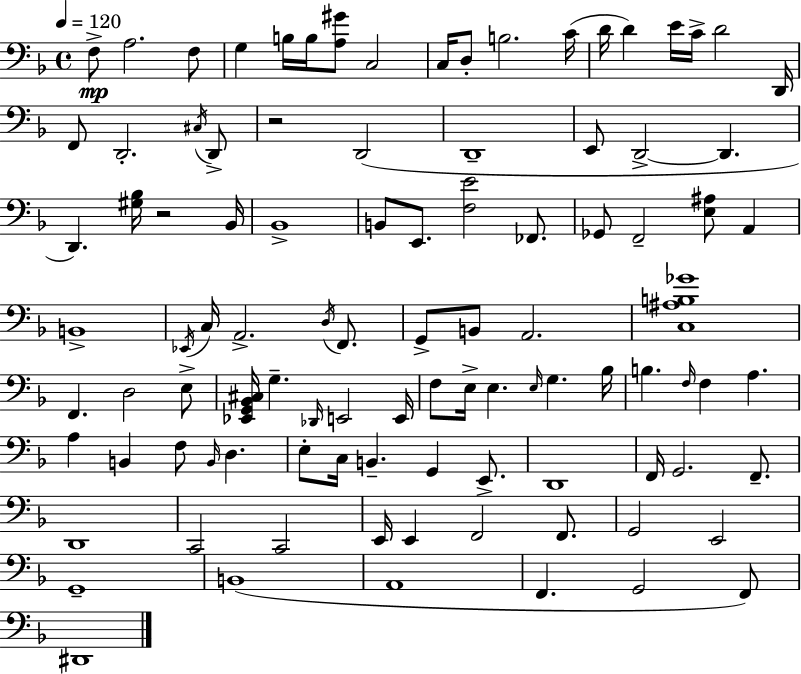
X:1
T:
M:C
L:1/8
Q:1/4=120
K:Dm clef=bass
!mp!!accent!F, A,6 F, | G,2 =B,/2 =B,/2 [A,^G] C,4 | C,/2 .D, =B,6 (C/2 | D/2 D2) E/2 !accent!C/2 D4 D,,/2 |
F,, .D,,6 {/^C,/2} !accent!D,, | z4 (D,,4 | !tenuto!D,,8 | E,, !accent!D,,4- D,,3 |
D,,3) [^G,B,]/2 z4 B,,/2 | !accent!B,,8 | =B,, E,,3/2 [F,E]4 _F,,3/2 | _G,, !tenuto!F,,4 [E,^A,] =A,,2 |
!accent!=B,,8 | {/_E,,/2} C,/2 !accent!A,,6 {/D,/2} F,,3/2 | !accent!G,, =B,, A,,6 | [C,^A,=B,_G]8 |
F,,3 D,4 !accent!E, | [_E,,G,,B,,^C,]/2 !tenuto!G,3 {_D,,/2} =E,,4 =E,,/2 | F, !accent!E,/2 E,3 {E,/2} G,3 B,/2 | =B,3 {F,/2} F,2 A,3 |
A,2 =B,,2 F, {=B,,/2} D,3 | .E, C,/2 !tenuto!=B,,3 G,,2 !accent!E,,3/2 | D,,8 | F,,/2 G,,6 !tenuto!F,,3/2 |
D,,8 | C,,4 C,,4 | E,,/2 E,,2 F,,4 F,,3/2 | G,,4 E,,4 |
!tenuto!G,,8 | (=B,,8 | A,,8 | F,,3 G,,4 F,,) |
^D,,8 |]